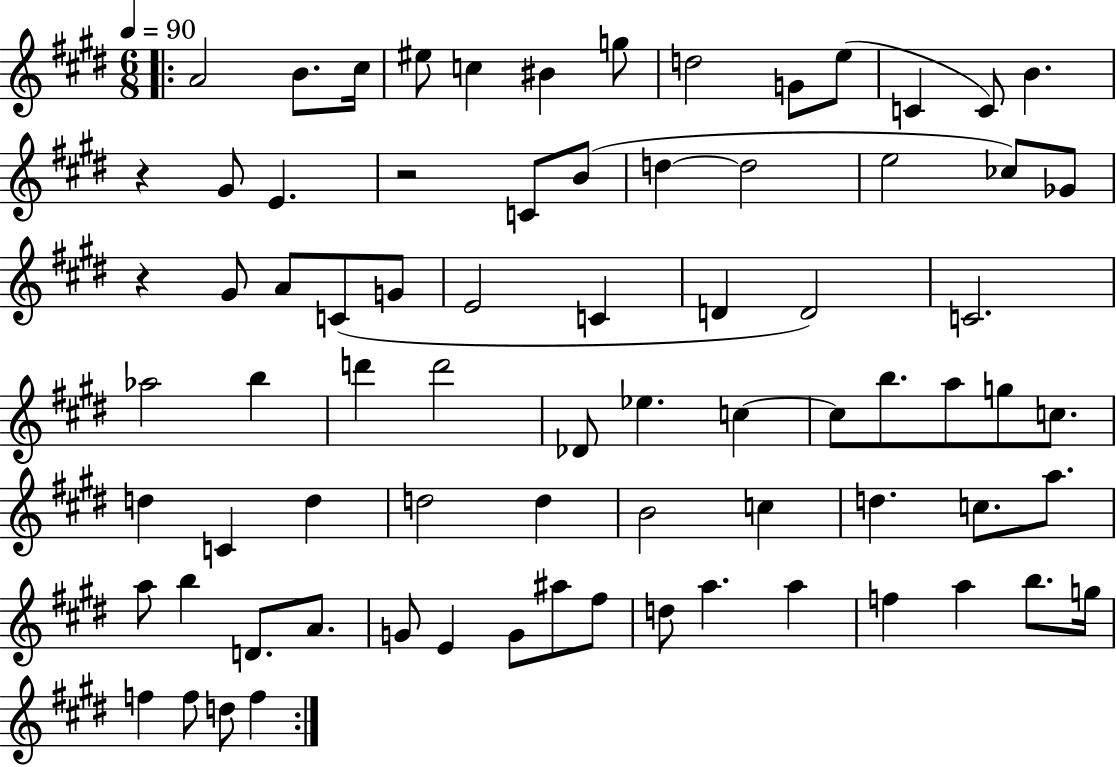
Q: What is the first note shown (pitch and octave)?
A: A4